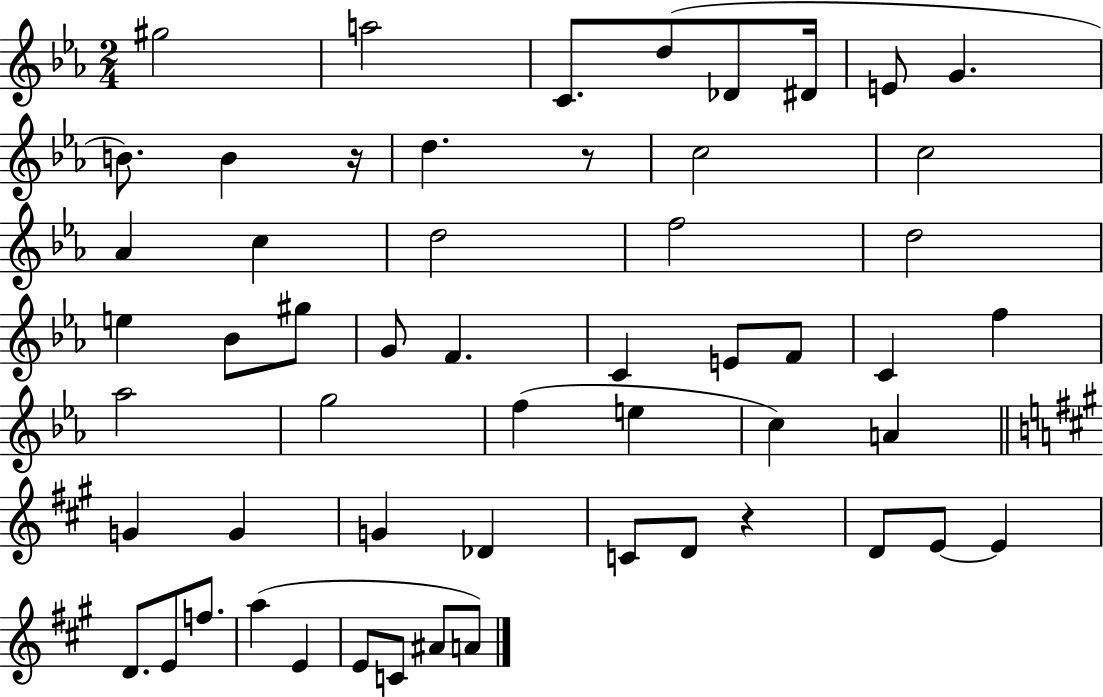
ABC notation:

X:1
T:
M:2/4
L:1/8
K:Eb
^g4 | =a4 | C3/2 (d _D ^D/2 | =E G3 |
=B3/2) =B2 z/2 | d3 z | c4 | c4 |
A2 c2 | d4 | f4 | d4 |
=e2 B ^g | G F3 | C2 =E F | C2 f2 |
a4 | g4 | (f2 =e2 | c2) =A2 ||
K:A
=G2 =G2 | =G2 _D2 | =C D z2 | D E- E2 |
D3/2 E =f3/2 | (a2 E2 | E =C ^A =A) |]